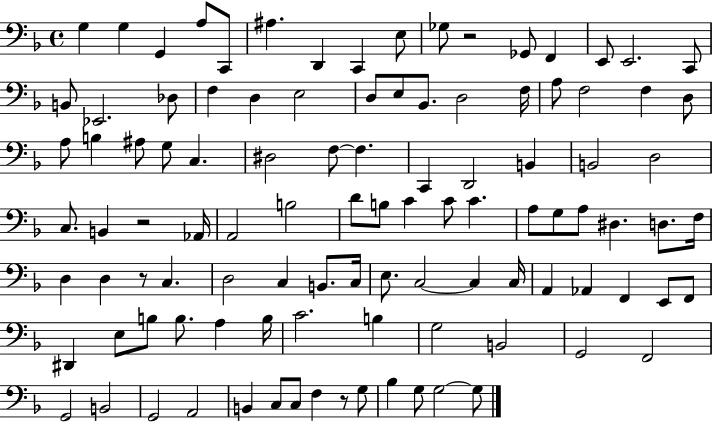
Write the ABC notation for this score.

X:1
T:
M:C
L:1/8
K:F clef=bass
G,2 G,2 G,,2 A, C,, | ^A,3 D,,2 C,,2 E, | _G, z4 _G,, F,,2 | E,, E,,6 C,, |
=B,, _E,,6 _D, | F,2 D,2 E,4 | D, E, B,,3/2 D,4 F,/2 | A, F,4 F,2 D, |
A, =B,2 ^A, G, C,3 | ^D,4 F,- F,3 | C,,2 D,,4 =B,,2 | =B,,4 D,4 |
C,3/2 =B,,2 z4 _A,,/2 | A,,4 =B,4 | D =B, C2 C C3 | A, G, A, ^D,3 =D,3/2 F,/2 |
D,2 D,2 z C,3 | D,4 C,2 =B,,3/2 C,/2 | E,3/2 C,4- C,2 C,/2 | A,,2 _A,,2 F,,2 E,, F,, |
^D,,2 E, =B, =B,3/2 A,2 =B,/2 | C6 =B,2 | G,4 =B,,4 | G,,4 F,,4 |
G,,4 =B,,4 | G,,4 A,,4 | =B,,2 C, C, F,2 z G, | B,2 G, G,4- G, |]